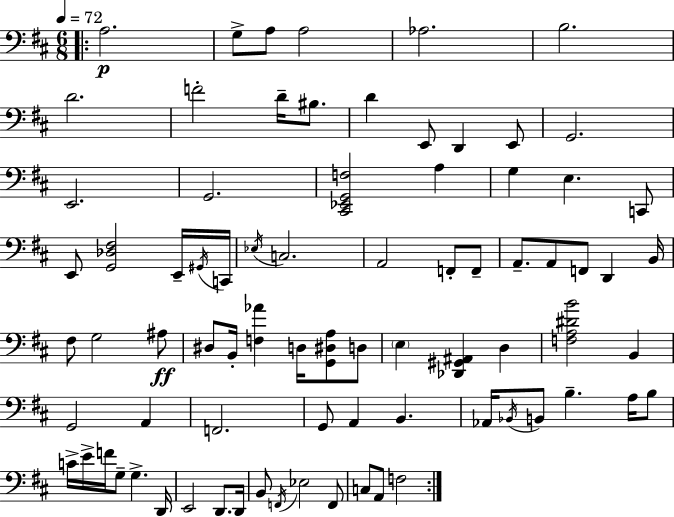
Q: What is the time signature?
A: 6/8